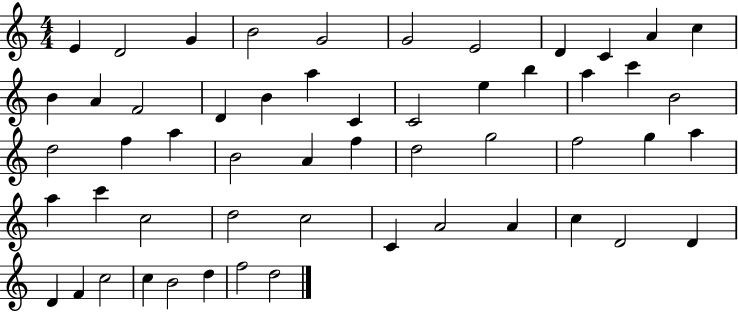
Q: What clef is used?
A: treble